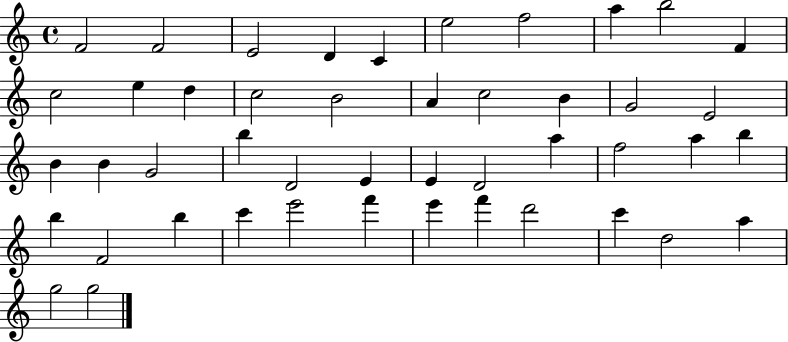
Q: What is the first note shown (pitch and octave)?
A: F4